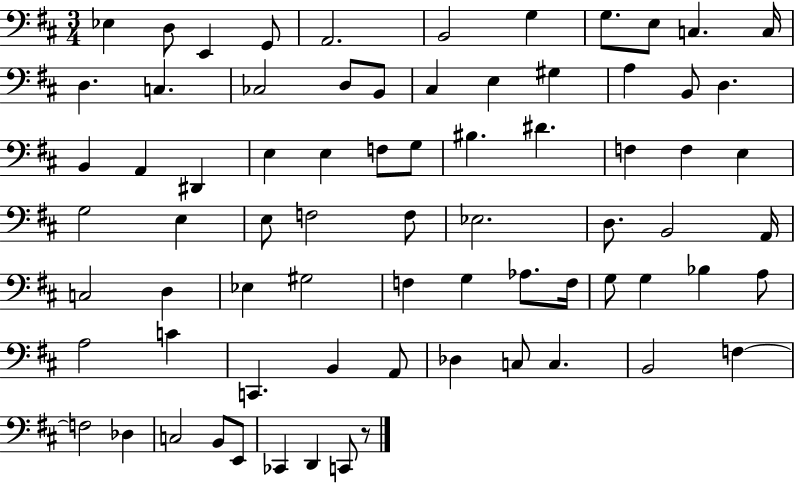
Eb3/q D3/e E2/q G2/e A2/h. B2/h G3/q G3/e. E3/e C3/q. C3/s D3/q. C3/q. Cb3/h D3/e B2/e C#3/q E3/q G#3/q A3/q B2/e D3/q. B2/q A2/q D#2/q E3/q E3/q F3/e G3/e B#3/q. D#4/q. F3/q F3/q E3/q G3/h E3/q E3/e F3/h F3/e Eb3/h. D3/e. B2/h A2/s C3/h D3/q Eb3/q G#3/h F3/q G3/q Ab3/e. F3/s G3/e G3/q Bb3/q A3/e A3/h C4/q C2/q. B2/q A2/e Db3/q C3/e C3/q. B2/h F3/q F3/h Db3/q C3/h B2/e E2/e Cb2/q D2/q C2/e R/e